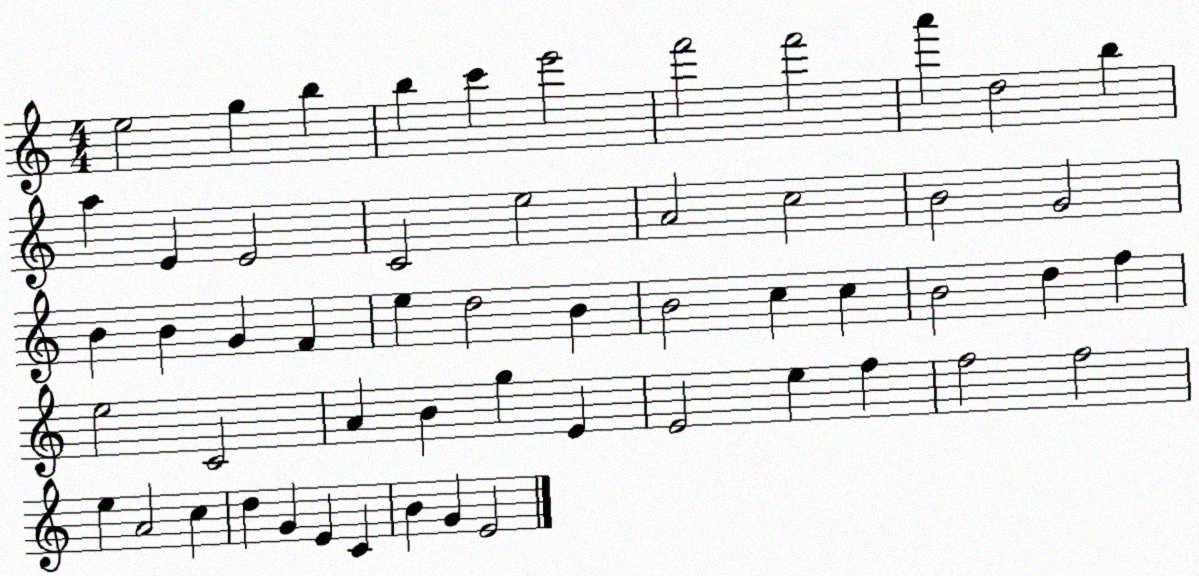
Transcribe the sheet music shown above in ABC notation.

X:1
T:
M:4/4
L:1/8
K:C
e4 g2 b2 | b2 c'2 e'4 | f'4 f'4 | a'2 d4 b2 |
a2 E2 E4 | C4 e4 | A4 c4 | B4 G4 |
B2 B2 G2 F2 | e2 d4 B2 | B4 c2 c2 | B4 d2 f2 |
e4 C4 | A2 B2 g2 E2 | E4 e2 f2 | f4 f4 |
e2 A4 c2 | d2 G2 E2 C2 | B2 G2 E4 |]